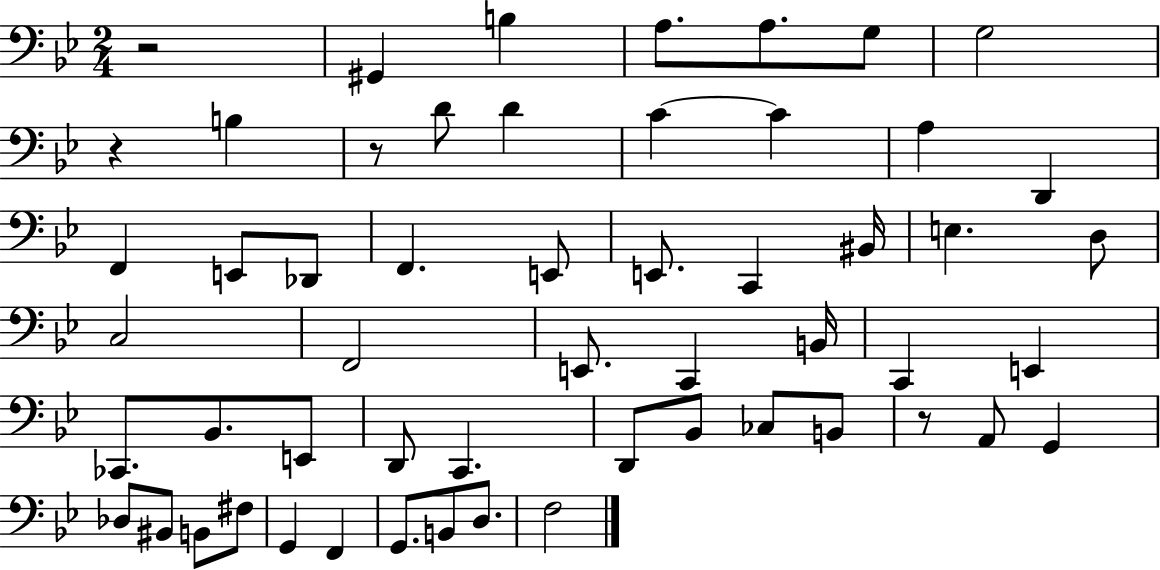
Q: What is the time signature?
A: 2/4